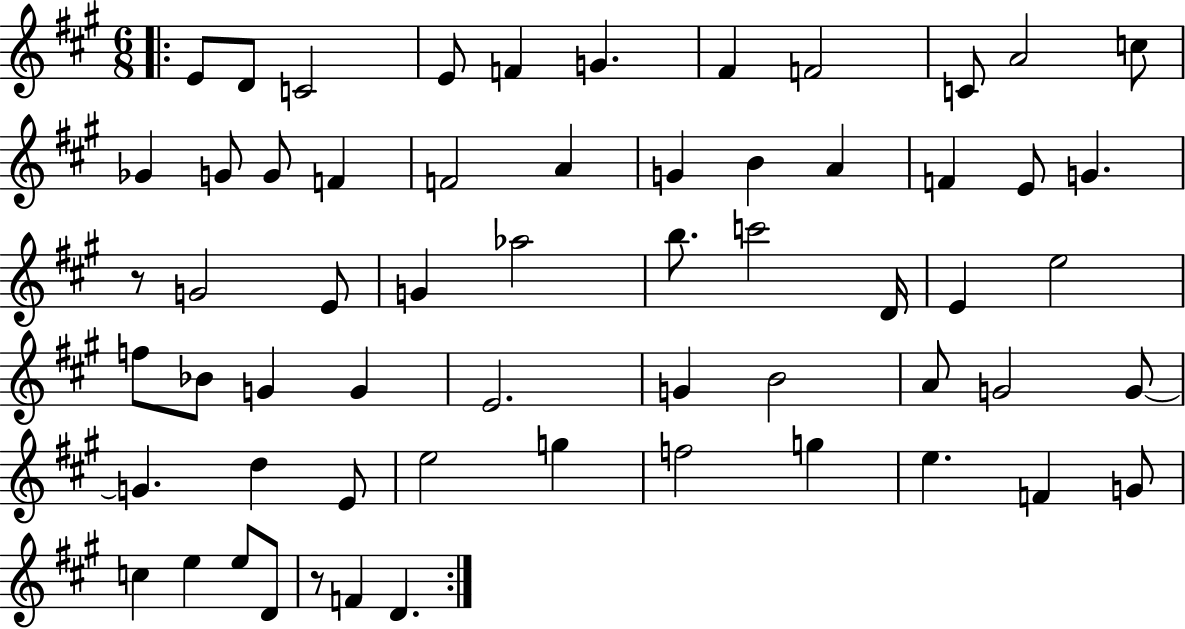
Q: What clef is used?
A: treble